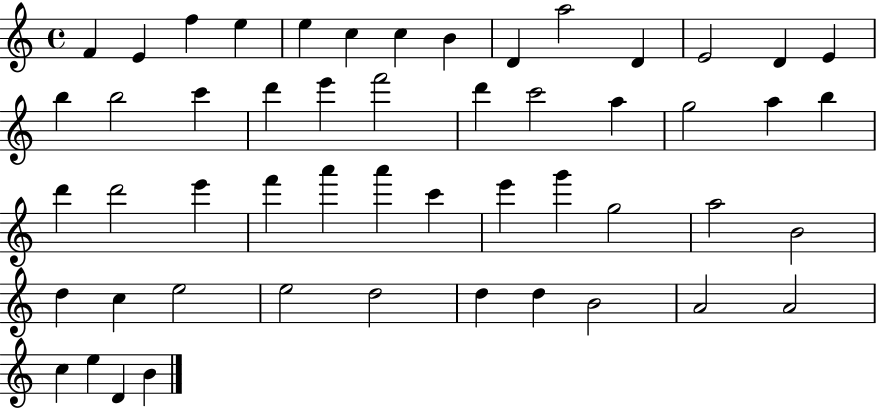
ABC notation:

X:1
T:
M:C
L:1/8
K:C
F2 E2 f2 e2 | e2 c2 c2 B2 | D2 a4 D2 | E4 D2 E2 |
b2 b4 c'2 | d'2 e'2 f'4 | d'2 c'4 a2 | g4 a2 b2 |
d'2 d'4 e'2 | f'2 a'2 a'2 c'2 | e'2 g'2 g4 | a4 B4 |
d2 c2 e4 | e4 d4 | d2 d2 B4 | A4 A4 |
c2 e2 D2 B2 |]